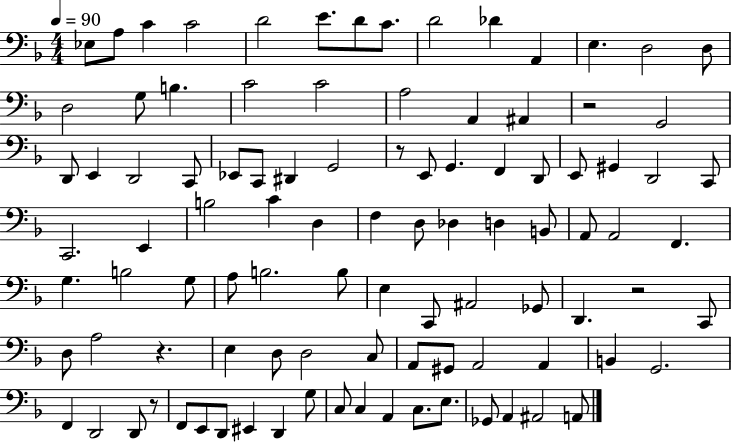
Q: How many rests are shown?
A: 5